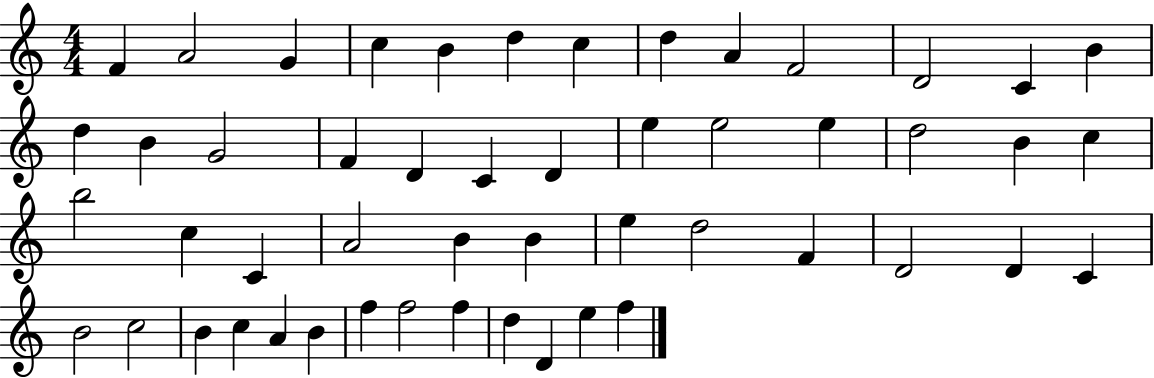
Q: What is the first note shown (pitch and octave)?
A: F4